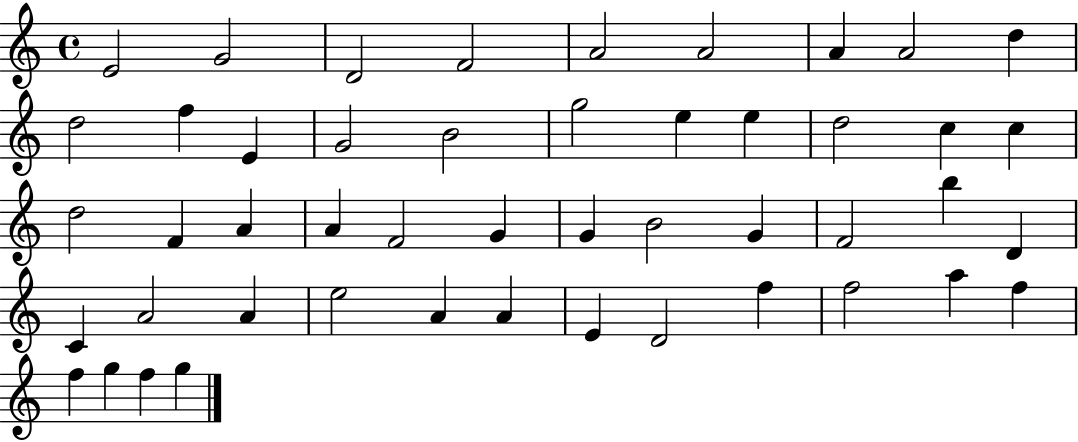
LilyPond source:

{
  \clef treble
  \time 4/4
  \defaultTimeSignature
  \key c \major
  e'2 g'2 | d'2 f'2 | a'2 a'2 | a'4 a'2 d''4 | \break d''2 f''4 e'4 | g'2 b'2 | g''2 e''4 e''4 | d''2 c''4 c''4 | \break d''2 f'4 a'4 | a'4 f'2 g'4 | g'4 b'2 g'4 | f'2 b''4 d'4 | \break c'4 a'2 a'4 | e''2 a'4 a'4 | e'4 d'2 f''4 | f''2 a''4 f''4 | \break f''4 g''4 f''4 g''4 | \bar "|."
}